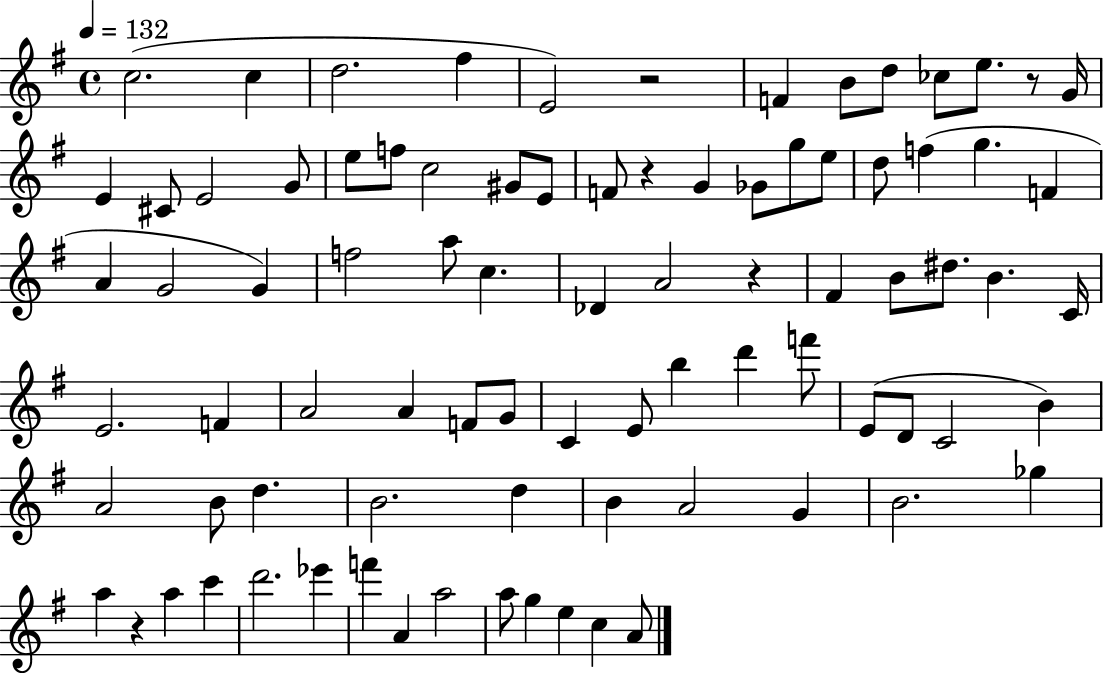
X:1
T:
M:C
L:1/8
Q:1/4=132
K:G
(c6 c2 | d6 f2 | E4) z4 | =F2 B d _c e3/2 z G/2 |
E2 ^C E4 G | e =f c4 ^G E | =F z2 G2 _G =g e | d (=f2 g3 =F2 |
A2 G4 G2) | =f4 a c3 | _D2 A4 z2 | F2 B ^d3/2 B3 C/2 |
E6 =F2 | A4 A2 =F G | C2 E b2 d'2 =f' | (E D C4 B2) |
A4 B d3 | B6 d2 | B2 A4 G2 | B6 _g2 |
a2 z2 a2 c'2 | d'6 _e'2 | =f'2 A2 a4 | a g2 e2 c2 A |]